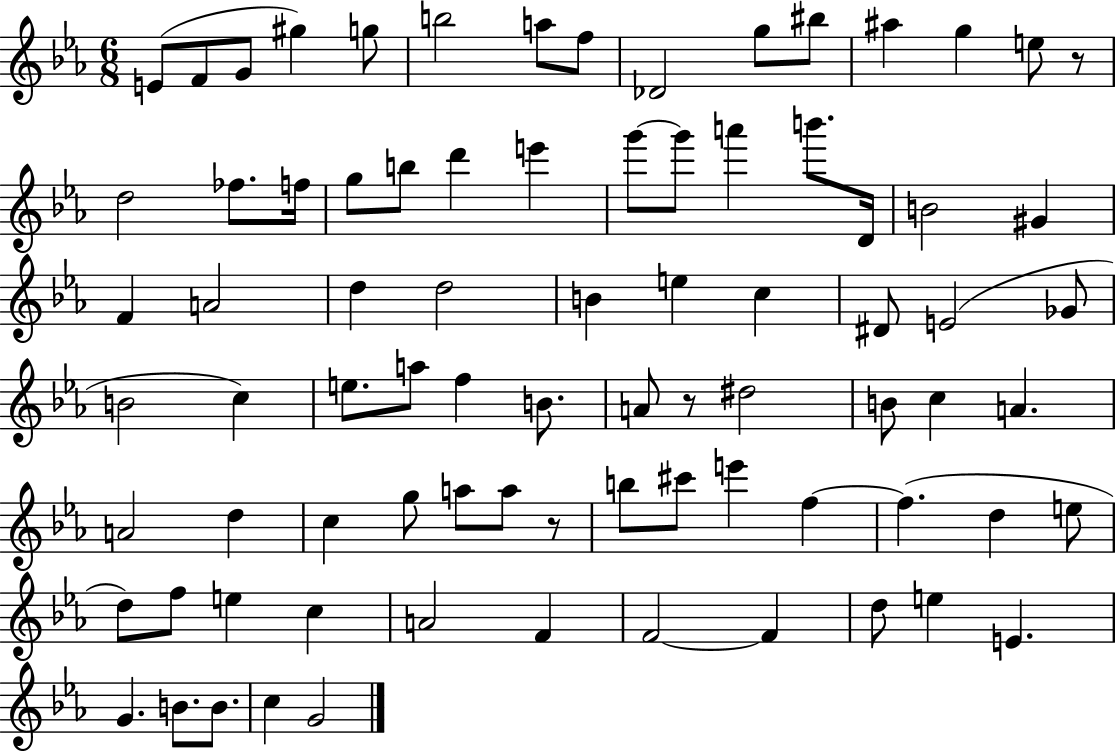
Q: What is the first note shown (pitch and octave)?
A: E4